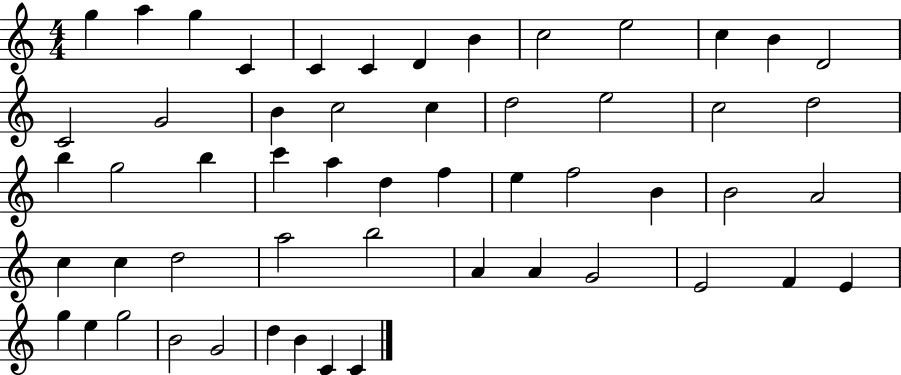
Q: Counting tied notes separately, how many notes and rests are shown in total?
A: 54